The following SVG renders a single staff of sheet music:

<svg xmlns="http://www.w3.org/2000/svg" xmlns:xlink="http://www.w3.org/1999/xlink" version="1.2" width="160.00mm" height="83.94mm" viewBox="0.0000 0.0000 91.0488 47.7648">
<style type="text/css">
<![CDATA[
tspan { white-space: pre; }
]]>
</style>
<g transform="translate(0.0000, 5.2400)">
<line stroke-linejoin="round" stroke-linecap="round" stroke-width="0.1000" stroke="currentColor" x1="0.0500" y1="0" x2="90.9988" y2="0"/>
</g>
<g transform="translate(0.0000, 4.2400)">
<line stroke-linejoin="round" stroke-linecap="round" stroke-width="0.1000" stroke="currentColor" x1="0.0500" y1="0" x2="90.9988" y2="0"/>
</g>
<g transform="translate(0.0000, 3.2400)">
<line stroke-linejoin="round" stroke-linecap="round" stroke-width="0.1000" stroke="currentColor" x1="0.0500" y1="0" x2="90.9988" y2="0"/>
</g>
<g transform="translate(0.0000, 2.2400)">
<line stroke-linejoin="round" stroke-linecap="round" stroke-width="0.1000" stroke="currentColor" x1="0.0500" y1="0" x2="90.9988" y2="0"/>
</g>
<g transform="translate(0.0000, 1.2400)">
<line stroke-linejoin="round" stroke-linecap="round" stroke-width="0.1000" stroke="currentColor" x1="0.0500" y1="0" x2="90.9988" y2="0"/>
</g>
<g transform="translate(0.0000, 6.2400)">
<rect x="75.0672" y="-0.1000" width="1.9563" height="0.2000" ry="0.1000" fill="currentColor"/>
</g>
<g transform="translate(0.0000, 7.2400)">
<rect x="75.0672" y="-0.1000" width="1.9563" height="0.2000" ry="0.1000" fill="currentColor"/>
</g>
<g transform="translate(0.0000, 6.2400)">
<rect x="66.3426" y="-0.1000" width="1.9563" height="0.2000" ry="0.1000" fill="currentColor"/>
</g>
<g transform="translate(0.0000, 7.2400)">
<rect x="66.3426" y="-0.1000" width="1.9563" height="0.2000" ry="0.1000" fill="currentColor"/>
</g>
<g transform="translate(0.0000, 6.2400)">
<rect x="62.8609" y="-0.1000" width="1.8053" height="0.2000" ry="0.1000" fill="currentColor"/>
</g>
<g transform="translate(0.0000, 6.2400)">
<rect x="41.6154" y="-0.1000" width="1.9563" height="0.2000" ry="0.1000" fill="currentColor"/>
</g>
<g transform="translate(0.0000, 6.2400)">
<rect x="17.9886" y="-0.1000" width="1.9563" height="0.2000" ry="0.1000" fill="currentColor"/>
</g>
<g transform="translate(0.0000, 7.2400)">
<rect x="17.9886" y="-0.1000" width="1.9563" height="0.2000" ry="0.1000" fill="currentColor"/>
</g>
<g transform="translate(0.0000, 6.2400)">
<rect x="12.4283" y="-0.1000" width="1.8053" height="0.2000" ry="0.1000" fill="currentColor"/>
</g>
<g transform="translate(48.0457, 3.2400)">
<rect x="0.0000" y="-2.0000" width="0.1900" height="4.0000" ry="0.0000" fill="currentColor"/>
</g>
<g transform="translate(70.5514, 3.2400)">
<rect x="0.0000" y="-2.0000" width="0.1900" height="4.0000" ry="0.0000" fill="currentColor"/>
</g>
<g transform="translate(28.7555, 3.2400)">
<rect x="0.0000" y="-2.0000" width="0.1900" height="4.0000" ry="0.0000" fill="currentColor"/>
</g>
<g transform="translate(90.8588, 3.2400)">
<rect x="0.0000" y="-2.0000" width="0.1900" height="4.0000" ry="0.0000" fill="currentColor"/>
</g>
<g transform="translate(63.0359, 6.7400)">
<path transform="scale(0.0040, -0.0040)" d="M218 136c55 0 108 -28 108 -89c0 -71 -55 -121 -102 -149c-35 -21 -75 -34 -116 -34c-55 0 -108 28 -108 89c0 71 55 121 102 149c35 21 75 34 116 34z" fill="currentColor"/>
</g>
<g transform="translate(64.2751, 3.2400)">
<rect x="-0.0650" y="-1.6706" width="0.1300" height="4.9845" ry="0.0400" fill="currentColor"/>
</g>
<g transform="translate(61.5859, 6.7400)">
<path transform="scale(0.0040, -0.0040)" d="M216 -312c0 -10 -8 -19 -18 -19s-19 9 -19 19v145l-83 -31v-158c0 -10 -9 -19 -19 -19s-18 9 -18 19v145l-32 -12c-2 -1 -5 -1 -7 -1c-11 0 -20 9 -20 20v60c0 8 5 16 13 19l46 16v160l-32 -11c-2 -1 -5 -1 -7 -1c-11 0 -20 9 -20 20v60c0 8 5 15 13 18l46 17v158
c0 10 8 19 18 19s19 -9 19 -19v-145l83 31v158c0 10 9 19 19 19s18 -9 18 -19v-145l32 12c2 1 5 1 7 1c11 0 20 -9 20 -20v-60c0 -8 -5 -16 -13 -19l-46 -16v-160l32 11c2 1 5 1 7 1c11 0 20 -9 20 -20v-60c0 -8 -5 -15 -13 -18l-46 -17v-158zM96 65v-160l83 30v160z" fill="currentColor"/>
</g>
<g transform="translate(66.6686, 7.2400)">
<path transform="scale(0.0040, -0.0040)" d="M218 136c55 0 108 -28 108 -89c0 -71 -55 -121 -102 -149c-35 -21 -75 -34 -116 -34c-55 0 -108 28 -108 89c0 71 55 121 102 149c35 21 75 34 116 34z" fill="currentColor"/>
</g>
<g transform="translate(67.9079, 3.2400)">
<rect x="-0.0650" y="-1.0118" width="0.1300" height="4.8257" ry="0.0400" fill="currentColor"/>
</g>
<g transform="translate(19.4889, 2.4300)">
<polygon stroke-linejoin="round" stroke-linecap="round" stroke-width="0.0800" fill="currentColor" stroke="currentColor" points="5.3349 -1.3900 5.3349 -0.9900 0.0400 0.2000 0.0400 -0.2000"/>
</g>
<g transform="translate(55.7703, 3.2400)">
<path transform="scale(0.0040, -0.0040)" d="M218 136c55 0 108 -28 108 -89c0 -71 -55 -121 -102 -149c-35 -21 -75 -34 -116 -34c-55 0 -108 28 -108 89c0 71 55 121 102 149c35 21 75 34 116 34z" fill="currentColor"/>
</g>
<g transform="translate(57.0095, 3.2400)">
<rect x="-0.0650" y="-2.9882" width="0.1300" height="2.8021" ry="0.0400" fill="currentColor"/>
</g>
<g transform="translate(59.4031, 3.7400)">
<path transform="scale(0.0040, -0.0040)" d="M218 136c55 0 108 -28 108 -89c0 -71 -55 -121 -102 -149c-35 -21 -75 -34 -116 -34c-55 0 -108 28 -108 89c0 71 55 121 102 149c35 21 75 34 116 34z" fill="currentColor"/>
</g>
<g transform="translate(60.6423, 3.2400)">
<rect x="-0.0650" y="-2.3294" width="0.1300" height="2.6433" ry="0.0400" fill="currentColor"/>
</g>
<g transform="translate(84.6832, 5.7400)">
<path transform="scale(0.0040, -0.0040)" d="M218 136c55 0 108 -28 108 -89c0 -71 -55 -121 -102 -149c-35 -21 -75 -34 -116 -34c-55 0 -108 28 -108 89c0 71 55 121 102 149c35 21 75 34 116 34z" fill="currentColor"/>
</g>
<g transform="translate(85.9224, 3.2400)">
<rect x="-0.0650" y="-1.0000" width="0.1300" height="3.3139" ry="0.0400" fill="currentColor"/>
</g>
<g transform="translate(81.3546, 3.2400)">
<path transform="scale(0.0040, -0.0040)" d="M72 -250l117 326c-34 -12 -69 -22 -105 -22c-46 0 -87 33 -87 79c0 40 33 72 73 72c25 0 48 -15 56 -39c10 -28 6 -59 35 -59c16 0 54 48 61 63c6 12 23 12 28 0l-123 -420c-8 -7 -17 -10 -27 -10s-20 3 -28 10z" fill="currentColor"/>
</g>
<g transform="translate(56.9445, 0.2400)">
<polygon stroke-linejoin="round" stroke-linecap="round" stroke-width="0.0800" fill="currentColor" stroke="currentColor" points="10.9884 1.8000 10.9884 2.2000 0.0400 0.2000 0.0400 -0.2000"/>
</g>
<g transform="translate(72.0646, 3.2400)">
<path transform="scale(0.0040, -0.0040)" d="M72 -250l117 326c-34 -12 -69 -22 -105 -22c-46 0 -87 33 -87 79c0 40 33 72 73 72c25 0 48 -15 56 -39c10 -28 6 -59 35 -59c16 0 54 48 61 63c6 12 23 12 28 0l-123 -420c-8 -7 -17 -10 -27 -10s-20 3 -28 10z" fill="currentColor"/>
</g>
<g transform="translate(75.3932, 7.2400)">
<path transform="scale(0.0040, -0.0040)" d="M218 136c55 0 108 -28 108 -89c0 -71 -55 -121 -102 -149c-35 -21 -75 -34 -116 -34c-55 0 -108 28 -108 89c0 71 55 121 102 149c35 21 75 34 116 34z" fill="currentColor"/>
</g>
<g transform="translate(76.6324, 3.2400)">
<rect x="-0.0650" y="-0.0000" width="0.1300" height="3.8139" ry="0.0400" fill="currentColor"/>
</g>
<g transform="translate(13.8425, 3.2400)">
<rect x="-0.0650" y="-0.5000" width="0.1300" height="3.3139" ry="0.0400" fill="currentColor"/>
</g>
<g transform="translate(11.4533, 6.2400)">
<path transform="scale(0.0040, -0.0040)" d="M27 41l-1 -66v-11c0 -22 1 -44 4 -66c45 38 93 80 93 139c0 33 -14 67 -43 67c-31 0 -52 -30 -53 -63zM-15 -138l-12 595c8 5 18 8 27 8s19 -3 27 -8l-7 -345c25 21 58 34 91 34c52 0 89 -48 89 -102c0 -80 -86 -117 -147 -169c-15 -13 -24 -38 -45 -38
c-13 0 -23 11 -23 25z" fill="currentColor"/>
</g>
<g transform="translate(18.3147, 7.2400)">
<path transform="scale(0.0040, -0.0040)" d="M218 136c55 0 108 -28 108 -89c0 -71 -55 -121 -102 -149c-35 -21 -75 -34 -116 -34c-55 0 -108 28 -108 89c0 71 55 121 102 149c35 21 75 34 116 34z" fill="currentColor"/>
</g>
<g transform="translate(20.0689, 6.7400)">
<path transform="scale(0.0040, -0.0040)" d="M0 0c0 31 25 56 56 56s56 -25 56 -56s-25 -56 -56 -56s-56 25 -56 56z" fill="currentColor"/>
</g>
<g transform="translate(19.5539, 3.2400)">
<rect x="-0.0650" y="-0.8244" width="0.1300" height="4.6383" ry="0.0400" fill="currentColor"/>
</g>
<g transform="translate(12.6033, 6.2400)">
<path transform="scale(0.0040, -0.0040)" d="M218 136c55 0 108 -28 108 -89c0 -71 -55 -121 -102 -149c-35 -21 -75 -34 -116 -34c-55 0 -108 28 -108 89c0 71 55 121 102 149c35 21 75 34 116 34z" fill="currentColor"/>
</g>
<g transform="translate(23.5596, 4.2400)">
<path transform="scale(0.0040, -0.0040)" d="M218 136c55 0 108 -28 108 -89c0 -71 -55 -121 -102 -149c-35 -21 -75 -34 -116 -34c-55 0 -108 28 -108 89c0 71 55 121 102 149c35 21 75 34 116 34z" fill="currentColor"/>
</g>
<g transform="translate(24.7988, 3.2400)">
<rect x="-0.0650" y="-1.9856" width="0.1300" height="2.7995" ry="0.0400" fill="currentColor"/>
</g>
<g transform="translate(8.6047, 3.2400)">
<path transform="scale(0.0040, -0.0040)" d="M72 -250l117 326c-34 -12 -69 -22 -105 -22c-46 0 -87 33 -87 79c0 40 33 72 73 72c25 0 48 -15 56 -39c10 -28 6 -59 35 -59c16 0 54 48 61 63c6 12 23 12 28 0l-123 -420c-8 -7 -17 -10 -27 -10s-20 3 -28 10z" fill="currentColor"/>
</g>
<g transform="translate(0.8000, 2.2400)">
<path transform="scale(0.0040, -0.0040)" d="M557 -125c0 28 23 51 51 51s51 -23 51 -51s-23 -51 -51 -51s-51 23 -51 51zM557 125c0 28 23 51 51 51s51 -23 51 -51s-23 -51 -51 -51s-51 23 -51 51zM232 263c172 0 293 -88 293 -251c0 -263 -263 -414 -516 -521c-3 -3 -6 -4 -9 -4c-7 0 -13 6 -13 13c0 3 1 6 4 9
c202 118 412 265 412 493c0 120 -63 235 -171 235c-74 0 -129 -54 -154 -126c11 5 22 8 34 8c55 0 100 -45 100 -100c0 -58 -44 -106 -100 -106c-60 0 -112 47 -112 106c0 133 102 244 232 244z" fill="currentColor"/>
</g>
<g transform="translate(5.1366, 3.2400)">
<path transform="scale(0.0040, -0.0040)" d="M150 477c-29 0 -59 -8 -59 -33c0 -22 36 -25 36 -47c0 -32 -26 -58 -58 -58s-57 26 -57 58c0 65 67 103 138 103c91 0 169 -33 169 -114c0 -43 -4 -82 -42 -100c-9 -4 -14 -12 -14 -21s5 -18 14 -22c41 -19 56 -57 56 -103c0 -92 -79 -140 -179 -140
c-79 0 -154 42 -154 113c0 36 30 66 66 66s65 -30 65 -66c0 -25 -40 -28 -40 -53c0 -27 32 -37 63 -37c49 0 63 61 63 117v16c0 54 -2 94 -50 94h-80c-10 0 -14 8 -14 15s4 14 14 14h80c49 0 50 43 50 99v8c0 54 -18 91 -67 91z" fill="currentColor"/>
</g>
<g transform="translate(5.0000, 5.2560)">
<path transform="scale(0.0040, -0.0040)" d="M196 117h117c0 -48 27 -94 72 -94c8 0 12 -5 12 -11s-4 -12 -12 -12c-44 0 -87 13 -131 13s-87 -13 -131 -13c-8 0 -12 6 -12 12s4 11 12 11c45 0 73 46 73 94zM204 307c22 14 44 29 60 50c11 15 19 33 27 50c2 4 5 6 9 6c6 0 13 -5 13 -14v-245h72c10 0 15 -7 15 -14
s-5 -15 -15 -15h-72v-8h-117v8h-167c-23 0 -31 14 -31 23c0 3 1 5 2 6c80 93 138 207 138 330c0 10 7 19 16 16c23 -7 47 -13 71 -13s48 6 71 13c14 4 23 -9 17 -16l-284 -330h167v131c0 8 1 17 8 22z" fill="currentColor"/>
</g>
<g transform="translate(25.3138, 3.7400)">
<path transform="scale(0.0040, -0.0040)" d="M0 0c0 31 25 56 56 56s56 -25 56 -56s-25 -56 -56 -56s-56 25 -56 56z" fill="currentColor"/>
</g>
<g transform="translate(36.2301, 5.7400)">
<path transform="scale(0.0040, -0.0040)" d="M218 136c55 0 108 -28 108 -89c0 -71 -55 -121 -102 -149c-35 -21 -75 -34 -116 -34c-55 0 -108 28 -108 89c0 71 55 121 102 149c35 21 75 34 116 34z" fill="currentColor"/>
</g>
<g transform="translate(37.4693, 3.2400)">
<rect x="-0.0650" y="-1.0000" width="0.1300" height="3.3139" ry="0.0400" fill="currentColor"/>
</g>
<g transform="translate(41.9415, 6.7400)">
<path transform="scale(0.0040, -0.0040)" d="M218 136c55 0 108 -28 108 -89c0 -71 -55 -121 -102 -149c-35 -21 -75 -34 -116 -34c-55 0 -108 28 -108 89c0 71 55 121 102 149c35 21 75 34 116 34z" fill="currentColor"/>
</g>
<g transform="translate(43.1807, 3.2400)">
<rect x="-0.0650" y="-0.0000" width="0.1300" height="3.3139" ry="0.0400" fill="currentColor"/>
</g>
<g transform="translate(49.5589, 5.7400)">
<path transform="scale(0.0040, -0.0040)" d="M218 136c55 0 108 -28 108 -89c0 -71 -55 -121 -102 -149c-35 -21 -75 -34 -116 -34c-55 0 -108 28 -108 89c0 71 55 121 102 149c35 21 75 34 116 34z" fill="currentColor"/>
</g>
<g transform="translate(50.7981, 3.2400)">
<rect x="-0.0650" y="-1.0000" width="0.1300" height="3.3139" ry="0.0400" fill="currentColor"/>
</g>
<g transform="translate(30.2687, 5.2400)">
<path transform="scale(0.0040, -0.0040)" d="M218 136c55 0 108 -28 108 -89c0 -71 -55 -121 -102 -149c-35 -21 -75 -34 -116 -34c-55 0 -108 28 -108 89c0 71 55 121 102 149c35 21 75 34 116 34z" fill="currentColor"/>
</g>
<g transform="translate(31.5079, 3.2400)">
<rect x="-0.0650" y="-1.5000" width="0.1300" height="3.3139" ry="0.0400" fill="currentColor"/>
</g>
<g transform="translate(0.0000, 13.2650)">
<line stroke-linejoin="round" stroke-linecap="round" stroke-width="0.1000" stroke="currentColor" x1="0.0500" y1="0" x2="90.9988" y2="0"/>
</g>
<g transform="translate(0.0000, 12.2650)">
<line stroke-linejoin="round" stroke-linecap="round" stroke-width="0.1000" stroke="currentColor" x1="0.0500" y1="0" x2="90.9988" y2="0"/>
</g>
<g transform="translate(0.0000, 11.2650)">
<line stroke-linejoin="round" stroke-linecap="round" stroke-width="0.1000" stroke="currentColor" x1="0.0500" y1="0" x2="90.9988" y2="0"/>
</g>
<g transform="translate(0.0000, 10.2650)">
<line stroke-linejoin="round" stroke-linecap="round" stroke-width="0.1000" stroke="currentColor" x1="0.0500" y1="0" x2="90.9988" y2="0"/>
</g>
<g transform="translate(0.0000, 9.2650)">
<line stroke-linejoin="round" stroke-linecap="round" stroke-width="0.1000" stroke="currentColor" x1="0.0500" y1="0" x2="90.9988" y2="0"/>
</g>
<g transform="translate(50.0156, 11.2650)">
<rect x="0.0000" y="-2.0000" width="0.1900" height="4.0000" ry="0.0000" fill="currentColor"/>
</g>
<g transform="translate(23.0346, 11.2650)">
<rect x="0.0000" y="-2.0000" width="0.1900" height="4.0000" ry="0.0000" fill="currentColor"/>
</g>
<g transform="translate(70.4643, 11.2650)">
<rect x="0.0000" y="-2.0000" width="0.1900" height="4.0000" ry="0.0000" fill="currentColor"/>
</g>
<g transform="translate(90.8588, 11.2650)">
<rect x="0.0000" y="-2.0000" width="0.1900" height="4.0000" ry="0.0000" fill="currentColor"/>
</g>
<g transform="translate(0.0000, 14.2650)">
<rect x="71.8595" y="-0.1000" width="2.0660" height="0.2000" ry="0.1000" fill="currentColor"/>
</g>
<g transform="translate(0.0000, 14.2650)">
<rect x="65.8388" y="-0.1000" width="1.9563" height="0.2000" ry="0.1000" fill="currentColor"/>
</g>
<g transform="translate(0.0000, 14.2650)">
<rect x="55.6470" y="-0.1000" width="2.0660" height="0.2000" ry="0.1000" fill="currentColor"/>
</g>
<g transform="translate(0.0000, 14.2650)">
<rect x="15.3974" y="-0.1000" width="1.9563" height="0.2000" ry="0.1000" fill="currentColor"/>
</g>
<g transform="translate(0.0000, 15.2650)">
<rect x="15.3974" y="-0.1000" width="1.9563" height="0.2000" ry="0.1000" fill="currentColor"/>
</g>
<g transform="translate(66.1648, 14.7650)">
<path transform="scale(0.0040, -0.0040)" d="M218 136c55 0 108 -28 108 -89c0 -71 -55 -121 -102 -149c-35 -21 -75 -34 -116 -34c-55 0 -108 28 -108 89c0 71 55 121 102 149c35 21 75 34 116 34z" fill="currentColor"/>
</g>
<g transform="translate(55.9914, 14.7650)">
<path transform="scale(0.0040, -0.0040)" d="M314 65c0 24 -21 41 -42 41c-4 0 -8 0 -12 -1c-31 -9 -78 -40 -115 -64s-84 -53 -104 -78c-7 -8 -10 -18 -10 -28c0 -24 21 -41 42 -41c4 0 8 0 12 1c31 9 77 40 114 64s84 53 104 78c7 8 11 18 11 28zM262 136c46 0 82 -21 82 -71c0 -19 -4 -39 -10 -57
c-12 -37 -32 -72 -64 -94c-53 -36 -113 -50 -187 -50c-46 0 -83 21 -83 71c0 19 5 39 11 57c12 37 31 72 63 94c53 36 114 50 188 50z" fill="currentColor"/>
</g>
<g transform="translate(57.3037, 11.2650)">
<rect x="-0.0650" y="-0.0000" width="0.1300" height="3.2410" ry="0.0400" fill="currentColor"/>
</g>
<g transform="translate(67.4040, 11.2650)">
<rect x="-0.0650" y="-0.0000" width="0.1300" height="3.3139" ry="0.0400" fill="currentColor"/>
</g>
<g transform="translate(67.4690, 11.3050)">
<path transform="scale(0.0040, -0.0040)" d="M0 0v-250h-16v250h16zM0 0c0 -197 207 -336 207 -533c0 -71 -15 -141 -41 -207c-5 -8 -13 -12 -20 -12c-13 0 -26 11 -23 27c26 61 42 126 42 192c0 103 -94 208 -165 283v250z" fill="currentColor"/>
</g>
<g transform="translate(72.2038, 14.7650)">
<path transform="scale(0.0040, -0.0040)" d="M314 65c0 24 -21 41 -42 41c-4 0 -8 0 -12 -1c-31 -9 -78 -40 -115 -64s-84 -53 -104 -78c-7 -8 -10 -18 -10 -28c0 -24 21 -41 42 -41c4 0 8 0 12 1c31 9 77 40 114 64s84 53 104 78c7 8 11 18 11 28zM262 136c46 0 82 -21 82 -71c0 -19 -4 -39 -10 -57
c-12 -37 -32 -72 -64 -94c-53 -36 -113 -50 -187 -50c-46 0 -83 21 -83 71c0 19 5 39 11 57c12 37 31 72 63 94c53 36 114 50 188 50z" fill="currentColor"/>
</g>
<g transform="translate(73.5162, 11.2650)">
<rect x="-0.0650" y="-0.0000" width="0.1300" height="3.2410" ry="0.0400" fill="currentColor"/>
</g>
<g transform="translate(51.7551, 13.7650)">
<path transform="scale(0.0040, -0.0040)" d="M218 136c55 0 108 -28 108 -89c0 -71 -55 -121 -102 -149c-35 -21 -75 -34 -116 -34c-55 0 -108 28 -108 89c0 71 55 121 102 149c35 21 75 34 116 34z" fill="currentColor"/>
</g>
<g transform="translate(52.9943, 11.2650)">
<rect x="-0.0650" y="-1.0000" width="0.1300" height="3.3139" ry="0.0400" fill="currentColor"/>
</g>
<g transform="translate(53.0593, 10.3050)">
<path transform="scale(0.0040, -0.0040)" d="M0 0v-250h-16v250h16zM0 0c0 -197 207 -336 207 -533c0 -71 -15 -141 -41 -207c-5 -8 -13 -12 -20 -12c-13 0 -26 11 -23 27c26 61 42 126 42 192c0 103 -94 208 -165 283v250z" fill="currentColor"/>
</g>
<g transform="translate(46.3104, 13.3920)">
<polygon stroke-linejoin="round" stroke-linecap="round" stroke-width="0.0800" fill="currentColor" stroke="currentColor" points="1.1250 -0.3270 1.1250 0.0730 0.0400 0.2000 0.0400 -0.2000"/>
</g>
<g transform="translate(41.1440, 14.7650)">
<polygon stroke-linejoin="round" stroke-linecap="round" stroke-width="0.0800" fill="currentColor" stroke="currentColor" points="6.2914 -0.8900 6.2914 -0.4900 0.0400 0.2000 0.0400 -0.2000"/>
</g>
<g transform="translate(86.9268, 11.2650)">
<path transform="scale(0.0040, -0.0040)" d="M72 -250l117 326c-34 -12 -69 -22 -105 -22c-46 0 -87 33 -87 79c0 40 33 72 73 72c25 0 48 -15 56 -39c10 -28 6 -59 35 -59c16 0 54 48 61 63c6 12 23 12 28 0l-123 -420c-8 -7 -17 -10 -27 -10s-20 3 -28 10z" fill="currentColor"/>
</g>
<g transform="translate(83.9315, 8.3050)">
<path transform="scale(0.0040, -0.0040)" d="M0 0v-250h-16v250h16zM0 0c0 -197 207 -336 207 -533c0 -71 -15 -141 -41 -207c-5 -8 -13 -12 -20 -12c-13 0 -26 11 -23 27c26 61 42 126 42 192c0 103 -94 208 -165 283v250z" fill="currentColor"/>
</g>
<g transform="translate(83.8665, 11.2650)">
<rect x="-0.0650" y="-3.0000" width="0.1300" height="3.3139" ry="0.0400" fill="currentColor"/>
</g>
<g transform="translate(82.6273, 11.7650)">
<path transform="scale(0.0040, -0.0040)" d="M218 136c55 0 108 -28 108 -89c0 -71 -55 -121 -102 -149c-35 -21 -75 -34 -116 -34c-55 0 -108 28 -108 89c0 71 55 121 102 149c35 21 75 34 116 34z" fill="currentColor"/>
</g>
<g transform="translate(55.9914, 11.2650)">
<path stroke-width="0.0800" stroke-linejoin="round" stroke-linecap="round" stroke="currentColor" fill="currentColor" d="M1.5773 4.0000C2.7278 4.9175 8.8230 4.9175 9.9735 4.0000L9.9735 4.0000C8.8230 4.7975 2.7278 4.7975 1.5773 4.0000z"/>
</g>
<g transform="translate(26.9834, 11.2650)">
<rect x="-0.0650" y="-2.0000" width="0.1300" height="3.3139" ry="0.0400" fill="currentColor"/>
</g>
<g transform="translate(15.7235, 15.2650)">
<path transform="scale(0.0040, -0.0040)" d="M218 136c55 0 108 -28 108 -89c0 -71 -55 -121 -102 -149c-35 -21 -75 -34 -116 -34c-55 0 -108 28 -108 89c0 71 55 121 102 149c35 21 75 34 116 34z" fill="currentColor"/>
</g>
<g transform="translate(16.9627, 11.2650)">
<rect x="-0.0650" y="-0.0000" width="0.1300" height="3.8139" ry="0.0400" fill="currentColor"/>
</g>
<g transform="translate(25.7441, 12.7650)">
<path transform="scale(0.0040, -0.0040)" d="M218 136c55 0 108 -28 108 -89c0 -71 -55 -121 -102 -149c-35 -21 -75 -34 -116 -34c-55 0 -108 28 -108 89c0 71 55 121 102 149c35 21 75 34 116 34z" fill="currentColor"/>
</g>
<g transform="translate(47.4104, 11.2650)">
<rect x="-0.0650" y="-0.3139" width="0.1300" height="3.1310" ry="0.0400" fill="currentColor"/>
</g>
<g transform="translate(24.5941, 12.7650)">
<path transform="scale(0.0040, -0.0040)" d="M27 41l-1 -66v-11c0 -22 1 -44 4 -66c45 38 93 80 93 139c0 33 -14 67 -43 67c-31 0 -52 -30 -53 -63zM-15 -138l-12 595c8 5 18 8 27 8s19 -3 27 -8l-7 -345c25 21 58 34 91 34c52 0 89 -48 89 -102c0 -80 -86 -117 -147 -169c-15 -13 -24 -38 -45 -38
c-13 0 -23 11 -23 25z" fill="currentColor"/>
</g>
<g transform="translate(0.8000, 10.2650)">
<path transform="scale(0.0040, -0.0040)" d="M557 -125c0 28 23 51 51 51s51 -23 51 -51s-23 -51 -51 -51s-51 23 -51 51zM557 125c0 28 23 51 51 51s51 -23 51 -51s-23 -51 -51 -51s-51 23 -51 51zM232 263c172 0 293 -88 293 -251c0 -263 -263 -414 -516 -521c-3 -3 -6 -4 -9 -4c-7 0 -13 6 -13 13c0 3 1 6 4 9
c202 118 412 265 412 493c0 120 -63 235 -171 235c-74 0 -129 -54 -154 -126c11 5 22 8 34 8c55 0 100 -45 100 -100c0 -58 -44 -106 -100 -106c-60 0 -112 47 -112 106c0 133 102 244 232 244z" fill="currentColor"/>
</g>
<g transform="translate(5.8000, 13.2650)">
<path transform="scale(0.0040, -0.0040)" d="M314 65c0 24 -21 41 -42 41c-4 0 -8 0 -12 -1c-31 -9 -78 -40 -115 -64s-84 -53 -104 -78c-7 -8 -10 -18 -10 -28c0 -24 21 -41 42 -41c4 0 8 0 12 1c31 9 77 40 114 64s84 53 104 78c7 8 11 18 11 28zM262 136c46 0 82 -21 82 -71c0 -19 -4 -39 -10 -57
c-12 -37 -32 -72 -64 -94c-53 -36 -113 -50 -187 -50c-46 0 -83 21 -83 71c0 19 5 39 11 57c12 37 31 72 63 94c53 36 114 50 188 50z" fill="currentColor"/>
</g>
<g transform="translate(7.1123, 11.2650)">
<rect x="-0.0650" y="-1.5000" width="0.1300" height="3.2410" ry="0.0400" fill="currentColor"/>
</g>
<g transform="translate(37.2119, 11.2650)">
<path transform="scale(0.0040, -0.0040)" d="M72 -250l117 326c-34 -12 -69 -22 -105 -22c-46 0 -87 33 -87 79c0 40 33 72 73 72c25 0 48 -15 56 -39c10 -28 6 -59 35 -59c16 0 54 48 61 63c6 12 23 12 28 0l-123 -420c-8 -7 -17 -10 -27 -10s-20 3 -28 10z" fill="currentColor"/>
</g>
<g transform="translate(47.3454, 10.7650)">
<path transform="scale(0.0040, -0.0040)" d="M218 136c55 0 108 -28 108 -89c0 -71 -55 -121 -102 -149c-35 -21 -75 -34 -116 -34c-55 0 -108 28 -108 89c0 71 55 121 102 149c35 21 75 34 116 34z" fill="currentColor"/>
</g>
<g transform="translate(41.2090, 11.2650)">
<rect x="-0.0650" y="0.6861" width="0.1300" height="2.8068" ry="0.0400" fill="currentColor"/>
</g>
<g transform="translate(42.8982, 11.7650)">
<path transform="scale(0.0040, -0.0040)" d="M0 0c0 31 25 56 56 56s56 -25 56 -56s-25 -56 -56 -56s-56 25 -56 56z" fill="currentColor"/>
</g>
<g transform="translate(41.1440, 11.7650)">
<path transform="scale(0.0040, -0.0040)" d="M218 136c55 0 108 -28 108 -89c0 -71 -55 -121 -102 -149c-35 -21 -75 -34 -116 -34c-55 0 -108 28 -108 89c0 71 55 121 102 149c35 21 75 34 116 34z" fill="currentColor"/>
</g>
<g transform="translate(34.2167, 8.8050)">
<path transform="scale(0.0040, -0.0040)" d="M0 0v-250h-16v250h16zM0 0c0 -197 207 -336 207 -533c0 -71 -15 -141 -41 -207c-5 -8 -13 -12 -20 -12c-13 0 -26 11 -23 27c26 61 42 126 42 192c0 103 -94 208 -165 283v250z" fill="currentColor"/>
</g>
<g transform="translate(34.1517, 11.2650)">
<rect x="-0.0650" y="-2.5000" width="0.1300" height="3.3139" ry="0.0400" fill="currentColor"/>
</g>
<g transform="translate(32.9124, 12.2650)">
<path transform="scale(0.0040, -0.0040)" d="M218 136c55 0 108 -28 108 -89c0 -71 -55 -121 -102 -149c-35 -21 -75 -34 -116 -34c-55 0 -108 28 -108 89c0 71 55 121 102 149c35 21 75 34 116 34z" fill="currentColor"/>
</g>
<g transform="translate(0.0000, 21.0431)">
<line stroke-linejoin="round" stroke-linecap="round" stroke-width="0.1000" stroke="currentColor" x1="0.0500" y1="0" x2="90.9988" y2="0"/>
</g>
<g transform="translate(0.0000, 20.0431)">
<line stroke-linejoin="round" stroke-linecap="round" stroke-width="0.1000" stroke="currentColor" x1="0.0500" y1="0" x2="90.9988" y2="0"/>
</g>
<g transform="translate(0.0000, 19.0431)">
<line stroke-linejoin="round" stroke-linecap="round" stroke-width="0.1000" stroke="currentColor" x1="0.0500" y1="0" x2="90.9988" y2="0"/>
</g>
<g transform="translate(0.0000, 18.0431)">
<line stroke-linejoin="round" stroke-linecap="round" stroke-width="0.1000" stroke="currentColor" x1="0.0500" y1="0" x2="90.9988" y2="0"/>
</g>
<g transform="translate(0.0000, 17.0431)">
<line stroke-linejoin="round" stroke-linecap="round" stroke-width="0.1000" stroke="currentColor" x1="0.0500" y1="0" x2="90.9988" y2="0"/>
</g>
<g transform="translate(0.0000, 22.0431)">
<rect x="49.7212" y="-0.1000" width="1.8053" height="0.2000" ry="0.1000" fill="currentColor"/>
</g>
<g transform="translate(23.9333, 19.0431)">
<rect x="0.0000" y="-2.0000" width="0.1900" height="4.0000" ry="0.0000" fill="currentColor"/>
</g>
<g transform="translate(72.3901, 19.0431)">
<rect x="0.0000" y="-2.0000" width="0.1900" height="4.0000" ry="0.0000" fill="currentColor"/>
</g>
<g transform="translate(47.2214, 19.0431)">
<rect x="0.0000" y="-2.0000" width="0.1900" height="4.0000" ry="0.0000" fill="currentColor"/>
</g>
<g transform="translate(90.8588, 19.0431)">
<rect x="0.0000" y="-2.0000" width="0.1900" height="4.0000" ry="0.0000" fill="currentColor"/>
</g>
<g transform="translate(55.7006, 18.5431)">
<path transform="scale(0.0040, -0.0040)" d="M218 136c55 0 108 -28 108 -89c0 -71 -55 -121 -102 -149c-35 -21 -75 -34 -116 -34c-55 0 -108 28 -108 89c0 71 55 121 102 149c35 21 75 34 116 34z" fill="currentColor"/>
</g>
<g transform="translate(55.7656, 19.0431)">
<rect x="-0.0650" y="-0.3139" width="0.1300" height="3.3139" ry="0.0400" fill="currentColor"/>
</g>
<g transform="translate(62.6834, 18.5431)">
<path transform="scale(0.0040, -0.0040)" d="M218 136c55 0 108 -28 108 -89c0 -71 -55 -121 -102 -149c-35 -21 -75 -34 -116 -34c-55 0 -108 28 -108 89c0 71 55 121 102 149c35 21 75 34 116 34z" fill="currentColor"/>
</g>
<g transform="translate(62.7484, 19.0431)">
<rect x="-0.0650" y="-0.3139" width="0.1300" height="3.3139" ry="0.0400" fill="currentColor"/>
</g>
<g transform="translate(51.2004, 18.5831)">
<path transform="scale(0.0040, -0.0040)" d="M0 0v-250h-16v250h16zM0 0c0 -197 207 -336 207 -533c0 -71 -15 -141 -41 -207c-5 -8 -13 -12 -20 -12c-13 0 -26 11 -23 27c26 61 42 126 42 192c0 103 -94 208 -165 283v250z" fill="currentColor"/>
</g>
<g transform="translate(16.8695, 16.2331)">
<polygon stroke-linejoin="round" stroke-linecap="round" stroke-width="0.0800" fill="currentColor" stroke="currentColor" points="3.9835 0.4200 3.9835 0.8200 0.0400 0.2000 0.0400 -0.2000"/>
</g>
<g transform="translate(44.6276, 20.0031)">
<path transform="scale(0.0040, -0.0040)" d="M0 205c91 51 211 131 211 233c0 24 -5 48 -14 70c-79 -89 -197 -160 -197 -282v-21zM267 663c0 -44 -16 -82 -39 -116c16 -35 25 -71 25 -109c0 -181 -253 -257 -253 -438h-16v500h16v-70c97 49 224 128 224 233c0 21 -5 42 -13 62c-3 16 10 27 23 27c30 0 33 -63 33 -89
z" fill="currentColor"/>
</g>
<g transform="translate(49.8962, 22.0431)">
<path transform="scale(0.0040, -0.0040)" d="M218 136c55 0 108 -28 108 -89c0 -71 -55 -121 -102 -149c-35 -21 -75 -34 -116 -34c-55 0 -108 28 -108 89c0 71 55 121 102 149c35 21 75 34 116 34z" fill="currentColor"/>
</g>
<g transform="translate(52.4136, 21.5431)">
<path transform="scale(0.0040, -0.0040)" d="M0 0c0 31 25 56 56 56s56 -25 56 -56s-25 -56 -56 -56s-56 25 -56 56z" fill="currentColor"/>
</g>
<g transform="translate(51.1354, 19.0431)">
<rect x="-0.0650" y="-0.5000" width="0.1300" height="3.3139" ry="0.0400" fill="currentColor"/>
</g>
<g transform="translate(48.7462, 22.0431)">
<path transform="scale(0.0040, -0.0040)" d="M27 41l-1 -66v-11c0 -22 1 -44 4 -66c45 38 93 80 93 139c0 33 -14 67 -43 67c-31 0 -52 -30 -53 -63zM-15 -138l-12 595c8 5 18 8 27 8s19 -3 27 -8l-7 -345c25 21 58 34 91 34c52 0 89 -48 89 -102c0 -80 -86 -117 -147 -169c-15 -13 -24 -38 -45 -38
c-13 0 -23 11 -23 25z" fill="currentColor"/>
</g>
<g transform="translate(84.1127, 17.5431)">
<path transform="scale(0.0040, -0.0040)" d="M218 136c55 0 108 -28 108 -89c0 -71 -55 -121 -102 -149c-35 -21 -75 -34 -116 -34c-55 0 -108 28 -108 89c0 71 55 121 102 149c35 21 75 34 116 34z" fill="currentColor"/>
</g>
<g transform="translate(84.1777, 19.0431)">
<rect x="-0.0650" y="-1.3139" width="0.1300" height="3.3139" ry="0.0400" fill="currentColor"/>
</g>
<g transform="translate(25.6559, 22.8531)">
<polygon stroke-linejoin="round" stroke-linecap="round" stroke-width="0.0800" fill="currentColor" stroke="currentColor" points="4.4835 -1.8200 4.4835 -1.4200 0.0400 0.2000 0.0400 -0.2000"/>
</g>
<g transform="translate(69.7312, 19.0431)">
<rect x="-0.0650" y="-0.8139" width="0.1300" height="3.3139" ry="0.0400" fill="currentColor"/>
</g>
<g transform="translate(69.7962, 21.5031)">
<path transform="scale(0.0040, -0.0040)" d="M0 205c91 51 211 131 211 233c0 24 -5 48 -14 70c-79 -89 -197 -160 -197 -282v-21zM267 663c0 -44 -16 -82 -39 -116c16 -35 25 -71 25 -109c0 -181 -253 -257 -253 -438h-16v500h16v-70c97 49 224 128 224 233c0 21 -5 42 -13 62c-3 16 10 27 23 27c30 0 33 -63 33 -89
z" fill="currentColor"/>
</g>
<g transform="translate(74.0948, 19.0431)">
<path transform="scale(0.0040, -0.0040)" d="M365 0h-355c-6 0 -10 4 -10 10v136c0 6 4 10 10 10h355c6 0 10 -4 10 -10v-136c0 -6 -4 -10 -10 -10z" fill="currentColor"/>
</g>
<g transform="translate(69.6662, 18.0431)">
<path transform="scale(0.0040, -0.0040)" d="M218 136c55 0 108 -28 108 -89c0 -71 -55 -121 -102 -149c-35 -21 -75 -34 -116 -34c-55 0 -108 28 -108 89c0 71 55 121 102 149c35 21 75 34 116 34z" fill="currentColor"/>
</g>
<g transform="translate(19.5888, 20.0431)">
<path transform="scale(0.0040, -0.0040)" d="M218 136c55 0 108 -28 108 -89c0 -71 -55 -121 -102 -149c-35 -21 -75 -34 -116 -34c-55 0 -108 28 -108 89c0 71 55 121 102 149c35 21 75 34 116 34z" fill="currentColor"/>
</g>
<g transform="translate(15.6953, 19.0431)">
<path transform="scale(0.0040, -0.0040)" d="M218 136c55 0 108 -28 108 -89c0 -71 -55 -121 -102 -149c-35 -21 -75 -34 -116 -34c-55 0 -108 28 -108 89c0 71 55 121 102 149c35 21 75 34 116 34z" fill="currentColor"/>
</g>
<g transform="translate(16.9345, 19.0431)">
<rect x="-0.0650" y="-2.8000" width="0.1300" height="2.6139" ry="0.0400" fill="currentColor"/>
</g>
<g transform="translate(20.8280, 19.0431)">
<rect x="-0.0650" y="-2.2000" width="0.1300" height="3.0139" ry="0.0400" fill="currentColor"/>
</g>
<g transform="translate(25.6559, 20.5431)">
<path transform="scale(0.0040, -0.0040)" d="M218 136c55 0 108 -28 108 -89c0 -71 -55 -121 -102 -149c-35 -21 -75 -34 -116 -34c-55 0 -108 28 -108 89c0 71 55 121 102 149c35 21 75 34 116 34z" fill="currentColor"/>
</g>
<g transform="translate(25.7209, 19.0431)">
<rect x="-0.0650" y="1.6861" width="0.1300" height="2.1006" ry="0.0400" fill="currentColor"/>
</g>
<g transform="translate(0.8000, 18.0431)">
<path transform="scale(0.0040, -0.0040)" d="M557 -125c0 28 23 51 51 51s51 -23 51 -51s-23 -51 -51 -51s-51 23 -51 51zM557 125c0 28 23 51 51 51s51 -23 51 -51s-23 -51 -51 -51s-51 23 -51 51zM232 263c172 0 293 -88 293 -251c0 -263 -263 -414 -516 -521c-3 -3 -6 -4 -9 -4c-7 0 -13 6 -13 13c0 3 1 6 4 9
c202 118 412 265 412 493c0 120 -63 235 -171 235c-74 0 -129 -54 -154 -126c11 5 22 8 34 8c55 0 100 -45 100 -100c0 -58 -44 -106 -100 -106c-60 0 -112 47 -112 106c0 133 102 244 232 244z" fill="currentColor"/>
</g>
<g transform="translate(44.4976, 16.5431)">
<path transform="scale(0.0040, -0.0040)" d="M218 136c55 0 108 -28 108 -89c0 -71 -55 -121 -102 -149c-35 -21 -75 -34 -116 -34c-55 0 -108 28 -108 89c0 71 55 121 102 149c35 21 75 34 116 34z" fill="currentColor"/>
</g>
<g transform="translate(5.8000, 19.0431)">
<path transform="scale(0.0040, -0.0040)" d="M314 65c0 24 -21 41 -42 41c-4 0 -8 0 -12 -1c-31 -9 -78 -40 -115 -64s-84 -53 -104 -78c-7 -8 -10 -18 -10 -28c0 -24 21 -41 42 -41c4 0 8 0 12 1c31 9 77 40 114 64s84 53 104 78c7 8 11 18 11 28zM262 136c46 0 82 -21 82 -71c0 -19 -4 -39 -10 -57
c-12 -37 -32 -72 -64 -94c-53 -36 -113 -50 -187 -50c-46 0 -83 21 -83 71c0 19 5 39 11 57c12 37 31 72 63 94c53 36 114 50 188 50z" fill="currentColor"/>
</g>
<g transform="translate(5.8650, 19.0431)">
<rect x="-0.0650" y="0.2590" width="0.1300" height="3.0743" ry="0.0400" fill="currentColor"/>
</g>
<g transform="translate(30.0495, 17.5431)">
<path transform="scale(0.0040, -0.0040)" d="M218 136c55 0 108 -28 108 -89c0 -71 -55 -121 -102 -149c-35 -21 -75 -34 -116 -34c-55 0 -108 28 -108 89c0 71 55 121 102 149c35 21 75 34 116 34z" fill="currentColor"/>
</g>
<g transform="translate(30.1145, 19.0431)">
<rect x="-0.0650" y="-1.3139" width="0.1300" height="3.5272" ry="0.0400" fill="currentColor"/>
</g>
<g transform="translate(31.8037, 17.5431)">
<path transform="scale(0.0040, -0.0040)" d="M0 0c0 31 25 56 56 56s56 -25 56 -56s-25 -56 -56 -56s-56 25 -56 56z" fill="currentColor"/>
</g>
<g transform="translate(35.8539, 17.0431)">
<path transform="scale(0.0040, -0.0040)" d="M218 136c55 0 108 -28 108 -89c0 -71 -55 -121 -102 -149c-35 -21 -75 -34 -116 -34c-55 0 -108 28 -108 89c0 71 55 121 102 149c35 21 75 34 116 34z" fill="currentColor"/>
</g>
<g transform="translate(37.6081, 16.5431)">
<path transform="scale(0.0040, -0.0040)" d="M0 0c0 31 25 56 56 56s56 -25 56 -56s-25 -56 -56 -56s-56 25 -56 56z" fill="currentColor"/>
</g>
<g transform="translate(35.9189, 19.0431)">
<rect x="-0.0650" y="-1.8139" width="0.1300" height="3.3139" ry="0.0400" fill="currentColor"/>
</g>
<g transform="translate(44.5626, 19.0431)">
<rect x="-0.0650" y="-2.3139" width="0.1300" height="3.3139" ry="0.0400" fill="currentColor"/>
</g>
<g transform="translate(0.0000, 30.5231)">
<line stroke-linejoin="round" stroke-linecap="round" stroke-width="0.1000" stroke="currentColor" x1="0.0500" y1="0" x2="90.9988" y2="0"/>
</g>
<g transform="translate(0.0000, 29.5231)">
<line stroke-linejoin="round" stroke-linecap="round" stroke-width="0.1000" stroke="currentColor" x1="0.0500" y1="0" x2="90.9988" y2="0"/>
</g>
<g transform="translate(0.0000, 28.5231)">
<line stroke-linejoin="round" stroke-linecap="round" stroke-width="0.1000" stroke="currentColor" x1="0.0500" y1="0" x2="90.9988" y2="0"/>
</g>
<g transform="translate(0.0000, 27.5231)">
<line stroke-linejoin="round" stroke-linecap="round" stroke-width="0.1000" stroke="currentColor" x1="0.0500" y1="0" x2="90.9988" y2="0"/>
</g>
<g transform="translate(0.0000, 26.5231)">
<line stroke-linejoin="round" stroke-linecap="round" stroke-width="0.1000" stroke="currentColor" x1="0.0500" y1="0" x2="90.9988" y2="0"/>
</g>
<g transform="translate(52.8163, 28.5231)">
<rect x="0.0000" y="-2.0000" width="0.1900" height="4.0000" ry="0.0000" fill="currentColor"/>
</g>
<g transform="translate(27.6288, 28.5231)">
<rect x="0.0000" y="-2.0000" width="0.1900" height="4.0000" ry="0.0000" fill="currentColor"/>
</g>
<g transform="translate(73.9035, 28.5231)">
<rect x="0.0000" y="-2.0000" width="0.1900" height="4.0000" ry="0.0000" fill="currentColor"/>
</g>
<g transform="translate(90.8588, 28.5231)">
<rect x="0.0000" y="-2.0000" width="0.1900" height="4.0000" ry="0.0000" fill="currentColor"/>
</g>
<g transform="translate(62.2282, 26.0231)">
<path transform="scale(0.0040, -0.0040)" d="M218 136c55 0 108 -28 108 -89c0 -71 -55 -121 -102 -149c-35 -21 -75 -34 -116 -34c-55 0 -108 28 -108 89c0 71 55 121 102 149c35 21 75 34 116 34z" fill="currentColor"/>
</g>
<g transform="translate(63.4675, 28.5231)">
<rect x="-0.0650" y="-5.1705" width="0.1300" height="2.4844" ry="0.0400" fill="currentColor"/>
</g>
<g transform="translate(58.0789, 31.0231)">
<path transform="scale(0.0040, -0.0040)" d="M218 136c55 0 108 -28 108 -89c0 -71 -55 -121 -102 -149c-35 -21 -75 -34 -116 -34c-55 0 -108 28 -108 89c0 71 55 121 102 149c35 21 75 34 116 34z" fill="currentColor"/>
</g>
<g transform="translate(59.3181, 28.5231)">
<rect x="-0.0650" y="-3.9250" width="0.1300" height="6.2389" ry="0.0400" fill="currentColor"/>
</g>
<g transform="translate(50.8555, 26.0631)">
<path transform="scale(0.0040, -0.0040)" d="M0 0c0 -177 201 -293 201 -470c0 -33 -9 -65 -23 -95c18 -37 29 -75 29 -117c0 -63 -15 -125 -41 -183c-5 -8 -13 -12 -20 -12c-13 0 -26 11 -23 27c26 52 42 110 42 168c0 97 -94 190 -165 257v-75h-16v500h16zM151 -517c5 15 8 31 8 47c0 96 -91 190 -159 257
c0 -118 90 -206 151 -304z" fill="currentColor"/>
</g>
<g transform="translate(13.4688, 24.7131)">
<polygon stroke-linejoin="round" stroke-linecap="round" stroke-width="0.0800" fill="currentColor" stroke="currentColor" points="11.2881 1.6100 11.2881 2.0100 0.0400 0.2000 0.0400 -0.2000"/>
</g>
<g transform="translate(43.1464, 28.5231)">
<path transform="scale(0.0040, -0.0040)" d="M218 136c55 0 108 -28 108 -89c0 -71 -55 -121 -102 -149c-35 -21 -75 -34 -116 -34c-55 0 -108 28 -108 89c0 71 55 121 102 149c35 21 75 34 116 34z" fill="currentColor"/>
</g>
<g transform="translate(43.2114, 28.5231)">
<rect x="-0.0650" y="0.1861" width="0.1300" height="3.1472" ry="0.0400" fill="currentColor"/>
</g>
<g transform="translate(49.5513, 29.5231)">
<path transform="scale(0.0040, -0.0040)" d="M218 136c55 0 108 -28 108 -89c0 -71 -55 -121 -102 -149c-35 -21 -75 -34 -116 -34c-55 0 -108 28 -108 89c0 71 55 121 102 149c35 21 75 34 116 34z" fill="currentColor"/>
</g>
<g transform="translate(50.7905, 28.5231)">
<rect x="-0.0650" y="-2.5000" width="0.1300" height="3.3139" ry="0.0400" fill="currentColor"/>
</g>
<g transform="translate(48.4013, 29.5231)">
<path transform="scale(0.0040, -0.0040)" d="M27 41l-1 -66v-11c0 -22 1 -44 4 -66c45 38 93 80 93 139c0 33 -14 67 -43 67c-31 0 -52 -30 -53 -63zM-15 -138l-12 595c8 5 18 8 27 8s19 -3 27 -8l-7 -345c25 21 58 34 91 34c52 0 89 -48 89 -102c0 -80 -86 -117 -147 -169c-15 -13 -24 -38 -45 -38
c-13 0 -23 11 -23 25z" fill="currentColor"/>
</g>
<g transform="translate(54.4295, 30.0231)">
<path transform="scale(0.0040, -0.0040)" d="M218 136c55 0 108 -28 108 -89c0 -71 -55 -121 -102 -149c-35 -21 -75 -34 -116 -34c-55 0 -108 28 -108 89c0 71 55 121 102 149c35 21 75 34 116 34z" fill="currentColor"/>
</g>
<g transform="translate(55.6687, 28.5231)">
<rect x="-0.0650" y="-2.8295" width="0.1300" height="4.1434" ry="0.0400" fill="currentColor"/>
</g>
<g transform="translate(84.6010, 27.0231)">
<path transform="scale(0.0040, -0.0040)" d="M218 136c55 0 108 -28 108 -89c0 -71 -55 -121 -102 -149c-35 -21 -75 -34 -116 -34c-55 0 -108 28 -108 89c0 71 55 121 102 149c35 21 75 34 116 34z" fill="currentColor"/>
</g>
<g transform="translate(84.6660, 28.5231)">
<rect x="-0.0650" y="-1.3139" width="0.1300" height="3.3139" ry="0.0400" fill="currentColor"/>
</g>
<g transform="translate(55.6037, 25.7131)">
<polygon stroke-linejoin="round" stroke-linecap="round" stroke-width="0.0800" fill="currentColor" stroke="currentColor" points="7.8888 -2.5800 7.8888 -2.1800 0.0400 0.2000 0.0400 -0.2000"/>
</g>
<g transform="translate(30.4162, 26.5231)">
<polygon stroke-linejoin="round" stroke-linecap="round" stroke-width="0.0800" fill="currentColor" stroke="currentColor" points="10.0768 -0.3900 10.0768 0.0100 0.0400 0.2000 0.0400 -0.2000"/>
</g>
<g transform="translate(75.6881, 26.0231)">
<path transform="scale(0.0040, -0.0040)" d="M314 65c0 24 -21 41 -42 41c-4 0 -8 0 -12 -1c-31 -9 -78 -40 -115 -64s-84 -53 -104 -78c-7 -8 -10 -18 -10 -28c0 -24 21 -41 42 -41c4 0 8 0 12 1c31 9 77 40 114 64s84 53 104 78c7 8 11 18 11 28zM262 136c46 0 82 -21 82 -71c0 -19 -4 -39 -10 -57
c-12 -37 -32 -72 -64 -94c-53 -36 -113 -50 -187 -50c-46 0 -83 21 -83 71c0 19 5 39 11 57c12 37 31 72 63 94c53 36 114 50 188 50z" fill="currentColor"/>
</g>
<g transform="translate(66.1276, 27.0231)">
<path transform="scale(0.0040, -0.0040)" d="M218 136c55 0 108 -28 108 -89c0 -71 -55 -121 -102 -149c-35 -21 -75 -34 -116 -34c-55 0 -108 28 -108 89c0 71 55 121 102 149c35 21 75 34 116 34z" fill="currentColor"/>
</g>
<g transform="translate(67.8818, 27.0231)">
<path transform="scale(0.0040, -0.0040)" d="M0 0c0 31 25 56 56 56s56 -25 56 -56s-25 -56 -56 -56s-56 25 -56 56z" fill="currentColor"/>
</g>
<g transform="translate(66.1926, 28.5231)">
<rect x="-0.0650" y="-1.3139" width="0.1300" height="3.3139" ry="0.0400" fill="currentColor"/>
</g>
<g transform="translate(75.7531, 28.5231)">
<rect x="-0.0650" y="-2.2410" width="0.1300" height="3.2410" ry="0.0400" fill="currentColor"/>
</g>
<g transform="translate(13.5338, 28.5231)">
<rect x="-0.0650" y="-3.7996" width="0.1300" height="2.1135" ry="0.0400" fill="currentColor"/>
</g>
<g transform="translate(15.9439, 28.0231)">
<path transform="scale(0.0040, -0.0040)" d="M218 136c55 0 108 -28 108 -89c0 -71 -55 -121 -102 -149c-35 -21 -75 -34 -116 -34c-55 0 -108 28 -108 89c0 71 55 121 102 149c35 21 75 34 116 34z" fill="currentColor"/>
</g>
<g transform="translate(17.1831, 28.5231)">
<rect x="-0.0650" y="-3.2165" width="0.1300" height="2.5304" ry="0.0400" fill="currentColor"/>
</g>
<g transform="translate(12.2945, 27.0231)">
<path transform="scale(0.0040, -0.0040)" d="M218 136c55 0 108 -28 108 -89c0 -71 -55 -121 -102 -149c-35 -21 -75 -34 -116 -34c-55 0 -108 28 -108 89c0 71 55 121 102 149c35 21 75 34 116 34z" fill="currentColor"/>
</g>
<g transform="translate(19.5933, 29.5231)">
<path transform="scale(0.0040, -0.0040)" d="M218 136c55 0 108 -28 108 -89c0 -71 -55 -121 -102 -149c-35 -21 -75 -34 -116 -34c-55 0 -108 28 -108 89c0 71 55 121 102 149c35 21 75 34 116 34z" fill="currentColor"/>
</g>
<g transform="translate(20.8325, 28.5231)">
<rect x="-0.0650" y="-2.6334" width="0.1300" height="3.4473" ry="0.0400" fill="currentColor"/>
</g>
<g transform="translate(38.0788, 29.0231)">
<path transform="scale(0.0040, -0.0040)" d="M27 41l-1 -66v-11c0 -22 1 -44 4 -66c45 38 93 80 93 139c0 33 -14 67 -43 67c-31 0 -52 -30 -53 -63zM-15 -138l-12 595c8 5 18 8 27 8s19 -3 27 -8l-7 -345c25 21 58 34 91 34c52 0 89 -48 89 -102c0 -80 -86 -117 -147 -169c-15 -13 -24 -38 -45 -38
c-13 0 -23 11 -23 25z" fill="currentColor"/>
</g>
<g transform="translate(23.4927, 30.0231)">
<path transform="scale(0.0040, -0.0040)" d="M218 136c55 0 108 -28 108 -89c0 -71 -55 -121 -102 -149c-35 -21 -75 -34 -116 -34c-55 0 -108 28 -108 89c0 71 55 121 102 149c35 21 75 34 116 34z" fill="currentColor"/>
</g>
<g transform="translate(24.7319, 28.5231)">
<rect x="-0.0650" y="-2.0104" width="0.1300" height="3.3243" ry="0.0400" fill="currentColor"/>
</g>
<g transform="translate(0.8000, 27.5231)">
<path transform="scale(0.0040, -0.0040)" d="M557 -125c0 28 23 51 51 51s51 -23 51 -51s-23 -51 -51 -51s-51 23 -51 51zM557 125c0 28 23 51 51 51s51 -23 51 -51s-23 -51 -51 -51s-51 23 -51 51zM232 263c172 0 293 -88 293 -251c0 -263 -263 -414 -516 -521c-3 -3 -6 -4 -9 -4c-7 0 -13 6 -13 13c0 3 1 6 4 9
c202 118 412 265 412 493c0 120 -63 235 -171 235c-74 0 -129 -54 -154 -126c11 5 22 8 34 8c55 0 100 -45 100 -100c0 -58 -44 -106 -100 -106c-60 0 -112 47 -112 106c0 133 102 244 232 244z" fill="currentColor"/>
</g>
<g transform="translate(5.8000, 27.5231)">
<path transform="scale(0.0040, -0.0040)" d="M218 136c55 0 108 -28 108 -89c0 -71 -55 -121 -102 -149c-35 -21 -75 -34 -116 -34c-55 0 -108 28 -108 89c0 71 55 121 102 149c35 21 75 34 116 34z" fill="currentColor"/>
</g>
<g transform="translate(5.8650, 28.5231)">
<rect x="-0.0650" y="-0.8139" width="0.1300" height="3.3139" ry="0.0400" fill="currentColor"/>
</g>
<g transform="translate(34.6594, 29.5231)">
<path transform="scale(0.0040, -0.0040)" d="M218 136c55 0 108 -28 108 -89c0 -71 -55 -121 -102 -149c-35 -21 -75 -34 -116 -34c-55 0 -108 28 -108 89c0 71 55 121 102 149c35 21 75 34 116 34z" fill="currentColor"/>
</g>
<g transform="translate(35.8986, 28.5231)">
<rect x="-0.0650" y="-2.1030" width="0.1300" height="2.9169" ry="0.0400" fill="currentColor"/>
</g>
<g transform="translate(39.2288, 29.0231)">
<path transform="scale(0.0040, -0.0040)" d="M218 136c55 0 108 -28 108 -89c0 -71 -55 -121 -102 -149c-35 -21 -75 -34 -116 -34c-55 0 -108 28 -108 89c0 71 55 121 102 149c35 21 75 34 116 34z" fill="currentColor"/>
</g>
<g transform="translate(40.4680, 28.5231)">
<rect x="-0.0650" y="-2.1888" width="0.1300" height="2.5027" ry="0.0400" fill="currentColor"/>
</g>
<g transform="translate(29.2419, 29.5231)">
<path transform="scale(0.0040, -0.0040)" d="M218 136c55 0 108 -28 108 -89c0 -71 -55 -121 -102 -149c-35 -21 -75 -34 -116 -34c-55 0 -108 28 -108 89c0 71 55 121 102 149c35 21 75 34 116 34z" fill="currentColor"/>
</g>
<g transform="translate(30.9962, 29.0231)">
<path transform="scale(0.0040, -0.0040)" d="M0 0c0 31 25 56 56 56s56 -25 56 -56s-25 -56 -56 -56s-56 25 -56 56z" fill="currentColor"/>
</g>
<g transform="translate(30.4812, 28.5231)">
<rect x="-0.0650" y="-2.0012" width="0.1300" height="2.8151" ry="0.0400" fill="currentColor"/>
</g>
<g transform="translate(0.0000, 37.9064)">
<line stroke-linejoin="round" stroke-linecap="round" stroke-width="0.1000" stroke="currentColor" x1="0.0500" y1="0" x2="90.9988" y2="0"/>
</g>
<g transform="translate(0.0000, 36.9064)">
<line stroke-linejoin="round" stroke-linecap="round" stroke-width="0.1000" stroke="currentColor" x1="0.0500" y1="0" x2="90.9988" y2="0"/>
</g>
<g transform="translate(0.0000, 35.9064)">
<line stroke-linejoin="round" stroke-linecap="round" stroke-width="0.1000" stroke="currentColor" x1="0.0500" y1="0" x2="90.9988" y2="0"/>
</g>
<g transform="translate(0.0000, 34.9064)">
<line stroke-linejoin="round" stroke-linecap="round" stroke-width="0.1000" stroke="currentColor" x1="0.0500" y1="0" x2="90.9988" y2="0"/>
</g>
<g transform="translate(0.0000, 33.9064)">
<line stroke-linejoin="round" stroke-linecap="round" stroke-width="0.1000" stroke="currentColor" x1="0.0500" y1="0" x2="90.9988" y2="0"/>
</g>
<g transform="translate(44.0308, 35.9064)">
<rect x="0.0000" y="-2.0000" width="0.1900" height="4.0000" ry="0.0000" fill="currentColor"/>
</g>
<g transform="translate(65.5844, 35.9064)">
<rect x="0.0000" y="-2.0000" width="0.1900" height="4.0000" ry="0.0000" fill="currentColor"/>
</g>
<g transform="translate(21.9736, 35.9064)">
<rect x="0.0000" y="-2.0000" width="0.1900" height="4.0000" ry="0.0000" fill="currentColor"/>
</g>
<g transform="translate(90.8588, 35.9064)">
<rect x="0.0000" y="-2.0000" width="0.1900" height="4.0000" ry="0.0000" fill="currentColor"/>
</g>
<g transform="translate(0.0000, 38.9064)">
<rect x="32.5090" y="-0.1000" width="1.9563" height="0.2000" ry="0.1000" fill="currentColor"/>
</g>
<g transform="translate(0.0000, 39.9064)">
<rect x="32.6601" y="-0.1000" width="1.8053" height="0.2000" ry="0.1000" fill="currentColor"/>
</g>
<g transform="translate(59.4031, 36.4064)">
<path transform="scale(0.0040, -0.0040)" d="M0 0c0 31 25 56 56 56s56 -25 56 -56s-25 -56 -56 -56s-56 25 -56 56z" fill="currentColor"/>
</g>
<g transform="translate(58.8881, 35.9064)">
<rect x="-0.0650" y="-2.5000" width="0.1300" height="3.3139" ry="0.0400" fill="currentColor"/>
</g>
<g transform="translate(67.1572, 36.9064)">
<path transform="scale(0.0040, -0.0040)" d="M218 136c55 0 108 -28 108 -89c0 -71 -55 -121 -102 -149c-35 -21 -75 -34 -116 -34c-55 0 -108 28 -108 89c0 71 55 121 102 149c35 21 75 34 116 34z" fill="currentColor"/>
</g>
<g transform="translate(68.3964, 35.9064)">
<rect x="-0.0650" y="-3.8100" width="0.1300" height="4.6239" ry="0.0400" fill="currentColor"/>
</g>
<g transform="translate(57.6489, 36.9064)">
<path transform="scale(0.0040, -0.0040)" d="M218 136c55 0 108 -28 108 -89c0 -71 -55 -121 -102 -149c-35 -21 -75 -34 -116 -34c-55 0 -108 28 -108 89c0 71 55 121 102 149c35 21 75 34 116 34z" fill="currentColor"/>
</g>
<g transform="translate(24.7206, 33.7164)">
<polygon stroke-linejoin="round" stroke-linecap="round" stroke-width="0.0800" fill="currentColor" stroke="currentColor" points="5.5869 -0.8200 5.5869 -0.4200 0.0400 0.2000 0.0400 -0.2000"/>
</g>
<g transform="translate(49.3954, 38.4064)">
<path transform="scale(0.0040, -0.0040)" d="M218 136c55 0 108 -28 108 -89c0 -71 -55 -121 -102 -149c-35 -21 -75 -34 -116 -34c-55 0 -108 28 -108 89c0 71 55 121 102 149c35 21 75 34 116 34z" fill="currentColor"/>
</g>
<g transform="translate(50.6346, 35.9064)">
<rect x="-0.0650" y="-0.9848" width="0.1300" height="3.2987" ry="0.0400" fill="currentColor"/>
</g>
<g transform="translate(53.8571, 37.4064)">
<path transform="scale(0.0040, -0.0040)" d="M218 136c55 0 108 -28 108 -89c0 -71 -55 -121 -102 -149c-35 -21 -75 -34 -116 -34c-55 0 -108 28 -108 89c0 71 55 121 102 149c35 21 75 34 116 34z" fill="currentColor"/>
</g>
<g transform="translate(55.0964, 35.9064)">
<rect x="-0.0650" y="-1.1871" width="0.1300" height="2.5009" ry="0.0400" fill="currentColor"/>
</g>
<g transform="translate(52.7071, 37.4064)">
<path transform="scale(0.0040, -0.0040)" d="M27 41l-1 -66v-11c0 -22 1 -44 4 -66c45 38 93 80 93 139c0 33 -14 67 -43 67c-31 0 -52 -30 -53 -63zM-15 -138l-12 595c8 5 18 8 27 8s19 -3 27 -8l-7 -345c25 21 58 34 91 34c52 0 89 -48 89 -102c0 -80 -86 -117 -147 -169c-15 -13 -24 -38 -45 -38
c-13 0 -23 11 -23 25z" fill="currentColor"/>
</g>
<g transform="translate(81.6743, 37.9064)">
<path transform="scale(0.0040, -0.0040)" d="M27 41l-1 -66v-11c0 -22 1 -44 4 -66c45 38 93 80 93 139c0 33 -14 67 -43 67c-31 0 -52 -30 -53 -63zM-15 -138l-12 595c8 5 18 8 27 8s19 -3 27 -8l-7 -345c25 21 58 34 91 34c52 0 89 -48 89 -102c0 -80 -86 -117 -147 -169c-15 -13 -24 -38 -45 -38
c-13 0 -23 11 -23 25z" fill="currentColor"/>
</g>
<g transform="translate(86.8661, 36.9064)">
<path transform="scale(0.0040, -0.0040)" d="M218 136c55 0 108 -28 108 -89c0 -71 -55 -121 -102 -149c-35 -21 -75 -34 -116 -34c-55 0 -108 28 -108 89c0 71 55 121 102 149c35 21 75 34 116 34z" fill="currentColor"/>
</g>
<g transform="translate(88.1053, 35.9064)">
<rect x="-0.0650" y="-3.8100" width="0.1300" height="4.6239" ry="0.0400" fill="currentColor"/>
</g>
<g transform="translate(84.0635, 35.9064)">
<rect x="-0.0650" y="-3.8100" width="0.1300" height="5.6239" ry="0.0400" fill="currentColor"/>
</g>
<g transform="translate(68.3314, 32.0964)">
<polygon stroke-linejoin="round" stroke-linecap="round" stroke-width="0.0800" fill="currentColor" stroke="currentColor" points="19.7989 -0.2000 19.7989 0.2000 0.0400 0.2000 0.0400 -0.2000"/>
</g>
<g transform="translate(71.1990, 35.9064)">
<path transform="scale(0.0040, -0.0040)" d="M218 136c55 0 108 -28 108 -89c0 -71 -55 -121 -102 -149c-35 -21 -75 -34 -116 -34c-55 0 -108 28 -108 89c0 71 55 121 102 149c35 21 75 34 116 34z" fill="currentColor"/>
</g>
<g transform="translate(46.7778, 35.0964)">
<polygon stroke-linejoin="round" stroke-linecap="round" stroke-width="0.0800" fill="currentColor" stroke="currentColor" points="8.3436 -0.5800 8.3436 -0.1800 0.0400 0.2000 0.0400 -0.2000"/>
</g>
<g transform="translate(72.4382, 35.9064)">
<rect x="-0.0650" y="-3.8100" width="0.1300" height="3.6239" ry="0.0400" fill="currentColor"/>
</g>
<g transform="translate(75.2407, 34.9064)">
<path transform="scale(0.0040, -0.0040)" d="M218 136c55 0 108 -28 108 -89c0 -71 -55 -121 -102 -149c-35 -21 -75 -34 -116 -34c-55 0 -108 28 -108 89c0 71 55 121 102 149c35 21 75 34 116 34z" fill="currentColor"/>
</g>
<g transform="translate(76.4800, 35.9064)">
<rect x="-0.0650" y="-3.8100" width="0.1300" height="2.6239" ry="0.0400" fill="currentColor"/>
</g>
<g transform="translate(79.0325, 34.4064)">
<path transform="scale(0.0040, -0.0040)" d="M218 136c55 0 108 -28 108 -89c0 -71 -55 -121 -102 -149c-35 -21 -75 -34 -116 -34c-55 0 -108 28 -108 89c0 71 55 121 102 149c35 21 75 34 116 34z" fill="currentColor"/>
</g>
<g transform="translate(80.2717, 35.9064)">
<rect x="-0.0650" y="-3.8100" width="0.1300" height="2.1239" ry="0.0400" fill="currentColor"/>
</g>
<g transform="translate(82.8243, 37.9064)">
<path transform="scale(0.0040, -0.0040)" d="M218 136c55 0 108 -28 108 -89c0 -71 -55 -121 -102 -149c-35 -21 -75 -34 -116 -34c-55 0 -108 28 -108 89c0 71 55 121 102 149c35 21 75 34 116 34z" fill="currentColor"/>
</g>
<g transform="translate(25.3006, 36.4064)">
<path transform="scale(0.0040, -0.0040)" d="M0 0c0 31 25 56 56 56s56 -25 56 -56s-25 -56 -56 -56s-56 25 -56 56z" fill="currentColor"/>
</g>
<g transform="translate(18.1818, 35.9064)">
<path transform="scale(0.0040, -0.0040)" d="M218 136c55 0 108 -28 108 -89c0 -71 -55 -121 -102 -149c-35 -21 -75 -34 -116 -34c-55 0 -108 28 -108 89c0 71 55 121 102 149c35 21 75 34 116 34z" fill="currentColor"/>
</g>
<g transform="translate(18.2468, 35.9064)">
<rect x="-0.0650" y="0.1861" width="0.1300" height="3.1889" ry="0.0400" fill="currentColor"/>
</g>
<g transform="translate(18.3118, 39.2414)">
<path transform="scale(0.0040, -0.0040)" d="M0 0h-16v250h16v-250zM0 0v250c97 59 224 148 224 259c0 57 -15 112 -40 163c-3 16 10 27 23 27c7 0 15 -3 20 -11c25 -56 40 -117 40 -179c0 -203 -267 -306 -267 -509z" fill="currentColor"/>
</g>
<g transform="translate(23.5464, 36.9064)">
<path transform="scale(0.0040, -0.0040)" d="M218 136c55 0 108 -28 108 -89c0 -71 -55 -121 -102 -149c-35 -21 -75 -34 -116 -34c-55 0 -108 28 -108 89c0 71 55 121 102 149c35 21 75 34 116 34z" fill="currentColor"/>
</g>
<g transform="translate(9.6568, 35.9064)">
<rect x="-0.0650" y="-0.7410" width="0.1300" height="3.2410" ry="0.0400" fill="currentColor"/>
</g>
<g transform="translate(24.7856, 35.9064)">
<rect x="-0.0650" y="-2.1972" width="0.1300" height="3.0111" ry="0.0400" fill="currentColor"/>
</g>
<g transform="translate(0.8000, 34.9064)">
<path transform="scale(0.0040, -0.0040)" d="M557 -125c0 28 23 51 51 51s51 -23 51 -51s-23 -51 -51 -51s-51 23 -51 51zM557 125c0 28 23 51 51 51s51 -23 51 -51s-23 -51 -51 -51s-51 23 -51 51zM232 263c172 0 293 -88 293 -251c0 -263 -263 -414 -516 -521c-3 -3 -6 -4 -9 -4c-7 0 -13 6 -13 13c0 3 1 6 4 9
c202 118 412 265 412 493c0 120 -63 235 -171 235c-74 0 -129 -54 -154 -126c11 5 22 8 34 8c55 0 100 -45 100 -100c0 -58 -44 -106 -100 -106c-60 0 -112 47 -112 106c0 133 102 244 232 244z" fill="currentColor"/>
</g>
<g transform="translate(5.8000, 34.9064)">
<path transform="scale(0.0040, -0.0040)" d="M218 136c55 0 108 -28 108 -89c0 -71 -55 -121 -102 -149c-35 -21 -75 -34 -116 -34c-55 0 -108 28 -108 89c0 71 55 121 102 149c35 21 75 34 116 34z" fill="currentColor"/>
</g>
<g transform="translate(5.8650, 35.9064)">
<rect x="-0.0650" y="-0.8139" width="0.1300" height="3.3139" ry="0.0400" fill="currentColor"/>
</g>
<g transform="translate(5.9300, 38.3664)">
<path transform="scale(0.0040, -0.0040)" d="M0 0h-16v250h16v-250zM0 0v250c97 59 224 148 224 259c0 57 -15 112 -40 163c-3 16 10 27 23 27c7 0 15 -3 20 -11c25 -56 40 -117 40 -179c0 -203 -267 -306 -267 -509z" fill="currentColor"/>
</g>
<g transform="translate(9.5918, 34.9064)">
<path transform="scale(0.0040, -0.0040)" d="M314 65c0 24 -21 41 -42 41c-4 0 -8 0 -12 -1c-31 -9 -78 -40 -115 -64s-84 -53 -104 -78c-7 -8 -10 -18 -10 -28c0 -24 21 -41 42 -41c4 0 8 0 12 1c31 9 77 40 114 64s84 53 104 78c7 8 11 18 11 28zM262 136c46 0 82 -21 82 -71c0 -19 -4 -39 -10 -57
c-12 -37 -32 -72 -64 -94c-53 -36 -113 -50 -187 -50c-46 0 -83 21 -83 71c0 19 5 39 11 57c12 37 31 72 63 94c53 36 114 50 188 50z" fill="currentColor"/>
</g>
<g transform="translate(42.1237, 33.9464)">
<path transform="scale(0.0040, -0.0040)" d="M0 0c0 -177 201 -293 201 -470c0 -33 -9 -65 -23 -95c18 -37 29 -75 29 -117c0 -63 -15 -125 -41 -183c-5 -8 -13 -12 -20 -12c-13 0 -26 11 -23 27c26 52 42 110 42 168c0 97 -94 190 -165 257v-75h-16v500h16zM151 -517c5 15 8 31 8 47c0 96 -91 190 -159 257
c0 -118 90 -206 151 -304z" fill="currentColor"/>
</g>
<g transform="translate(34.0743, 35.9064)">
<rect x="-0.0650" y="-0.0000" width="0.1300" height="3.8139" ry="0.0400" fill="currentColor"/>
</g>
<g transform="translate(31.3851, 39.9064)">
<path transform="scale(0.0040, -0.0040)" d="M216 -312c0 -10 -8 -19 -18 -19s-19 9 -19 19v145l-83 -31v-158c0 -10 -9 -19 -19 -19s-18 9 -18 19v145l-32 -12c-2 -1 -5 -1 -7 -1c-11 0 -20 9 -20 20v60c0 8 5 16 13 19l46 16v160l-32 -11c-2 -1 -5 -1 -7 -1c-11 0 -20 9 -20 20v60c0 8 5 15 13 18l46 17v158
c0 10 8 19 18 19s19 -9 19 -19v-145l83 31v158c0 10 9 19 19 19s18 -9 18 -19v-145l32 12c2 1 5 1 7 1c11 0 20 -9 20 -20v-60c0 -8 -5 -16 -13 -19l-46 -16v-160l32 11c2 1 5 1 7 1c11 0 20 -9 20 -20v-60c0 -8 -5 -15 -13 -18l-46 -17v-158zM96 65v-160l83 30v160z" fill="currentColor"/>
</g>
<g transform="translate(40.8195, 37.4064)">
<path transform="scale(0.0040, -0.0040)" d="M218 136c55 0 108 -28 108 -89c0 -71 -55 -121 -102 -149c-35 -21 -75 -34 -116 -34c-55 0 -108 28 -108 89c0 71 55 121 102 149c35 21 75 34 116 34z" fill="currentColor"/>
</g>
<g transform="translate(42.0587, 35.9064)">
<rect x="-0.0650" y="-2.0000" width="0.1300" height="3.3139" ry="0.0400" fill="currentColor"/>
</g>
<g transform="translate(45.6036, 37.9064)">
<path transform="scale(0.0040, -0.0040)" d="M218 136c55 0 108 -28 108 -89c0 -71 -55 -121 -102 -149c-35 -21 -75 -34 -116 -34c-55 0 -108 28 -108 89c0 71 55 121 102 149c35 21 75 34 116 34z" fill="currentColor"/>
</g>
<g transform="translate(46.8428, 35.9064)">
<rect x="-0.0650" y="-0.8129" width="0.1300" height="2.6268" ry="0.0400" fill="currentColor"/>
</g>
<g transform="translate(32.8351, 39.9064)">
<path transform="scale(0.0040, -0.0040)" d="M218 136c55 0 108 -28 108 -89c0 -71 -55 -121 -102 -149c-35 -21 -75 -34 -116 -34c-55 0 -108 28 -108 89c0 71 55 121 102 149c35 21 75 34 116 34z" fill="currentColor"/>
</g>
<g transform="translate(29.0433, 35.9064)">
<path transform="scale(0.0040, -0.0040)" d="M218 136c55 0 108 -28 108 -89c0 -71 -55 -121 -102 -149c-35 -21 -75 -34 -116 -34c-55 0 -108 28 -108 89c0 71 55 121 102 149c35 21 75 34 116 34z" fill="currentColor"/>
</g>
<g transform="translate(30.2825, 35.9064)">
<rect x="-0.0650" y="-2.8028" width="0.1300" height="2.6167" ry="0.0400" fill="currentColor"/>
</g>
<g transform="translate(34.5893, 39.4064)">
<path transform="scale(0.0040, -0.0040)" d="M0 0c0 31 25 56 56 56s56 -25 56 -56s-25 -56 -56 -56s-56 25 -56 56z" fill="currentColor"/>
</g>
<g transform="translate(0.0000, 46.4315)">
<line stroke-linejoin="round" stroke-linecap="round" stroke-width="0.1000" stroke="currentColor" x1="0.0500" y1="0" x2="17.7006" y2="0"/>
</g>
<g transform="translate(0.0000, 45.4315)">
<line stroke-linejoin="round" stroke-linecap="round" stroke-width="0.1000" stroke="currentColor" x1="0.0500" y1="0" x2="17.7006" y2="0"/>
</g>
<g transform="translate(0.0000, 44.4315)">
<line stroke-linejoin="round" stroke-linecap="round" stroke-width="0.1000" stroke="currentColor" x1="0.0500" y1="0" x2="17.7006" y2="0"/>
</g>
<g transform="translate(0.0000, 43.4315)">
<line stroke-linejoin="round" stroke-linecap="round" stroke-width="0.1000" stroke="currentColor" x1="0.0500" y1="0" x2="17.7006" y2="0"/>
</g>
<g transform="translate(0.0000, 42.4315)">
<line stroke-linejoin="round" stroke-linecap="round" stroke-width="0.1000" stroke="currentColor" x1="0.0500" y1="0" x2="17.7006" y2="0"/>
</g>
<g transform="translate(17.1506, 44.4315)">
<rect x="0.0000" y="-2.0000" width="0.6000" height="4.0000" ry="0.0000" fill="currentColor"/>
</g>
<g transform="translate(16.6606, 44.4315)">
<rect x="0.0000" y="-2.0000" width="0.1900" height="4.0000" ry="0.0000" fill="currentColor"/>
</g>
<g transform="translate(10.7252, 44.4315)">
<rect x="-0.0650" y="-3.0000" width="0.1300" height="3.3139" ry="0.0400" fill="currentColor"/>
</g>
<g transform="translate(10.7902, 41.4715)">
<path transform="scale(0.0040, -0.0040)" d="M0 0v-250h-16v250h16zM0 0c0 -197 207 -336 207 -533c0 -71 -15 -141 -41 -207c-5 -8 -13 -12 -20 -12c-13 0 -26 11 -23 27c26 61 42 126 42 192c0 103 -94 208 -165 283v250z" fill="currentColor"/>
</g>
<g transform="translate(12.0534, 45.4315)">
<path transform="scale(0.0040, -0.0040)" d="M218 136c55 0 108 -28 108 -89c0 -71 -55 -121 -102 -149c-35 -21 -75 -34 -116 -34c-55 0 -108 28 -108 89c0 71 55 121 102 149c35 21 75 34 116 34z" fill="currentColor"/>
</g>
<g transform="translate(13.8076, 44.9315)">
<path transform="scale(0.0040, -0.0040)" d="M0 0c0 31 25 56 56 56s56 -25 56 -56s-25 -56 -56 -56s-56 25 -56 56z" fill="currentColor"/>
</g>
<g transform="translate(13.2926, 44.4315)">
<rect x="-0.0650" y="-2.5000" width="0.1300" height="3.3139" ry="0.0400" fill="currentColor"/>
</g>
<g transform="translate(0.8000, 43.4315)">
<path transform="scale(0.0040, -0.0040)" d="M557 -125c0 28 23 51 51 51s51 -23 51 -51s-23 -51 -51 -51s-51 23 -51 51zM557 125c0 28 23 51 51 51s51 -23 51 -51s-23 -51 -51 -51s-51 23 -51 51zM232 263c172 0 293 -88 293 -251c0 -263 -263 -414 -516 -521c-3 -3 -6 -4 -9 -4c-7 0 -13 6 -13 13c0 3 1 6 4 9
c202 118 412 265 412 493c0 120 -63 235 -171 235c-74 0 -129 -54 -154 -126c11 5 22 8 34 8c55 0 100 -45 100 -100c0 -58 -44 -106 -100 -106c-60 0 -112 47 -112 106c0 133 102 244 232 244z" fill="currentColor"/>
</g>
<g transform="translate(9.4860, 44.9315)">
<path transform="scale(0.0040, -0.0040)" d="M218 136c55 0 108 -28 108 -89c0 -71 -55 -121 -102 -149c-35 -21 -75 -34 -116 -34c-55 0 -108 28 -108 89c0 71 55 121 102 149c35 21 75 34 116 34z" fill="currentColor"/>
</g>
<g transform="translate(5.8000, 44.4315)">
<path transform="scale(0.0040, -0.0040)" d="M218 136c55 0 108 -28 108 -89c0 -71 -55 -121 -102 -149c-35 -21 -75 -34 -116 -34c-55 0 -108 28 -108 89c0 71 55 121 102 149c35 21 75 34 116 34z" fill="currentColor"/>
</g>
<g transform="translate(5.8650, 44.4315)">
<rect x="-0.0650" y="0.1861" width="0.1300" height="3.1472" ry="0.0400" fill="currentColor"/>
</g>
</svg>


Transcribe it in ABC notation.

X:1
T:
M:3/4
L:1/8
K:C clef=bass
z _E,,2 C,,3/2 B,,3/2 | G,,2 F,,2 D,,2 | F,,2 D, C, ^D,, C,, | z C,,2 z F,,2 |
G,,4 C,,2 | _A,,2 B,, z C,3/2 E,/2 | F,, D,,4- D,, | D,,4 C, z |
D,4 D, B,, | A,, G,3/2 A,3 B,/2 | _E,,3/2 =E,2 =E,2 F,/2 | z4 G,2 |
F,2 G, E, B,, A,, | B,,3/2 B,, _C, D,2 _B,,/2 | A,, F,, B, G,3 | B,4 G,2 |
F, F,4 D, | B,,3/2 D, ^C,,3 A,,/2 | G,, F,, _A,, B,,3 | B,, D, F, G, _G,, B,, |
D,2 C, B,,3 |]